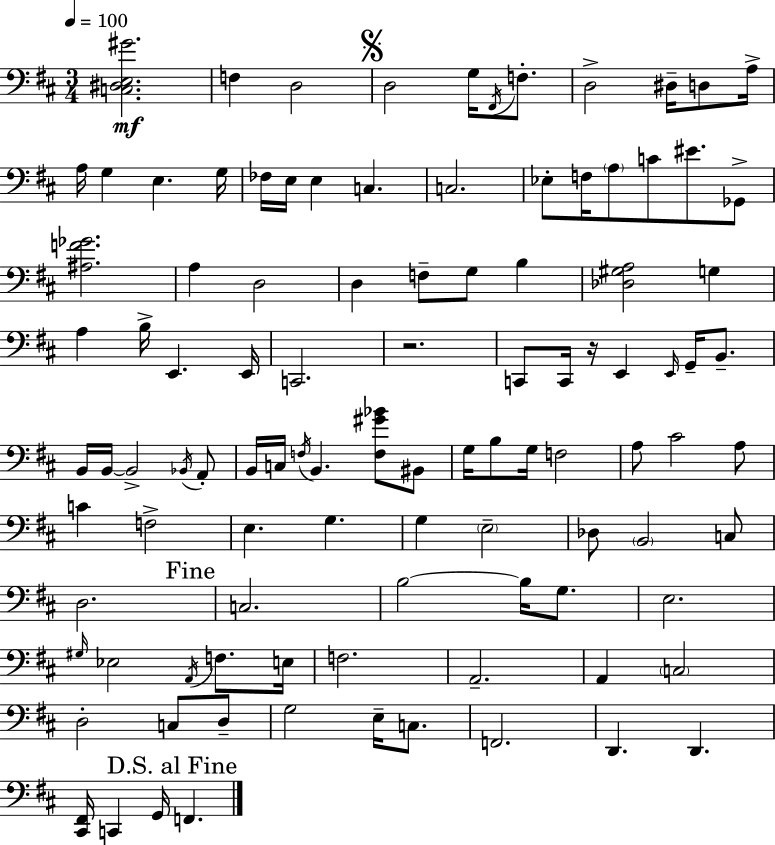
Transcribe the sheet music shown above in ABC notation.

X:1
T:
M:3/4
L:1/8
Q:1/4=100
K:D clef=bass
!mf![=C,^D,E,^G]6 | =F,2 D,4 !segno!| D,4 G,/2 {/F,,/2} .=F,3/2 | !accent!D,4 !tenuto!^D,/2 =D, !accent!A,/2 |
A,/2 G,2 E,3 G,/2 | _F,/2 E,/2 E,2 =C,3 | =C,6 | ._E, =F,/2 A, =C ^E3/2 !accent!_G,, |
[^A,=F_G]6 | A,2 D,4 | D,2 !tenuto!=F, G, B,2 | [_D,^G,A,]4 =G,2 |
A,2 !accent!B,/2 E,,3 E,,/2 | =C,,6 | z6 | =C,, =C,,/2 z/2 E,,2 {E,,/2} !tenuto!G,,/2 !tenuto!B,,3/2 |
B,,/2 B,,/2- !accent!B,,4 {/_B,,/2} .A,, | B,,/2 =C,/2 {/=F,/2} B,,3 [=F,^G_B] ^B,, | G,/2 B, G,/2 =F,4 | A, C4 A, |
=C2 !accent!=F,4 | E,3 G,3 | G,2 !tenuto!E,4 | _D, B,,4 =C, |
D,6 "^Fine"| =C,6 | B,4- B,/2 G,3/2 | E,6 |
{^G,/2} _E,4 {/A,,/2} =F,3/2 =E,/2 | =F,6 | !tenuto!A,,6 | A,,2 =C,4 |
.D,4 =C, !tenuto!D, | G,4 !tenuto!E,/2 =C,3/2 | =F,,6 | D,,3 D,,3 |
[C,,F,,]/2 =C,,2 G,,/2 =F,,3 "^D.S. al Fine"|]